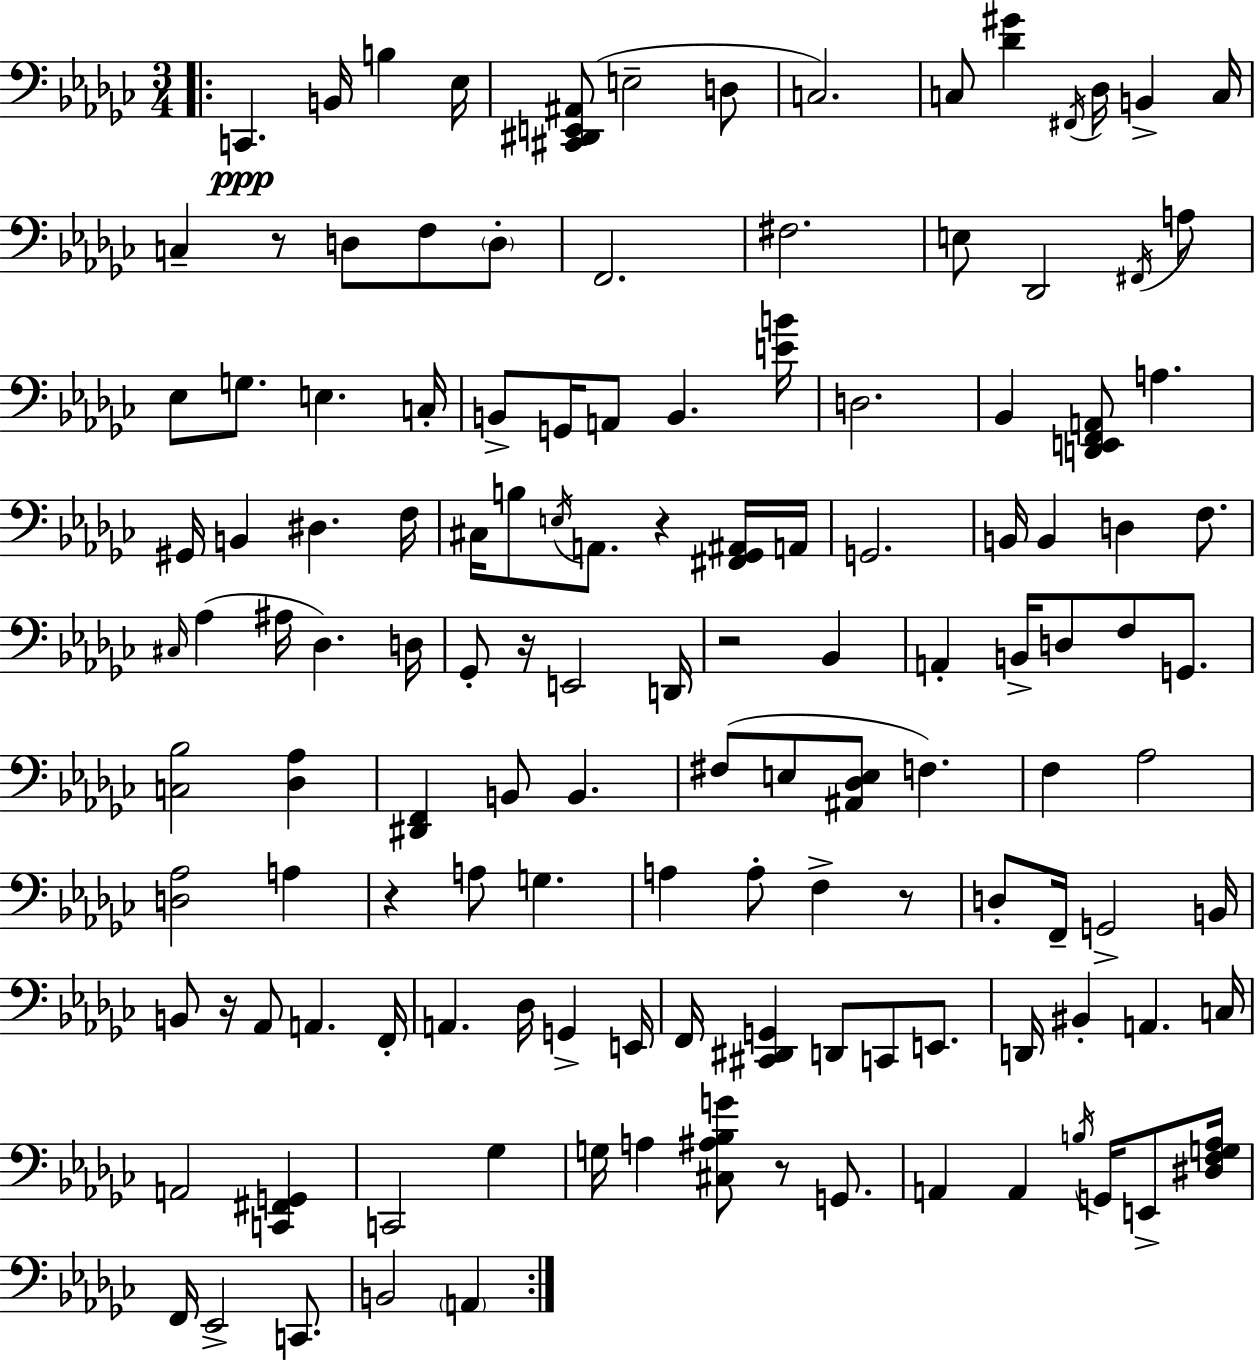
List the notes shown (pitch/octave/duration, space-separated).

C2/q. B2/s B3/q Eb3/s [C#2,D#2,E2,A#2]/e E3/h D3/e C3/h. C3/e [Db4,G#4]/q {F#2/s} Db3/s B2/q C3/s C3/q R/e D3/e F3/e D3/e F2/h. F#3/h. E3/e Db2/h {F#2/s} A3/e Eb3/e G3/e. E3/q. C3/s B2/e G2/s A2/e B2/q. [E4,B4]/s D3/h. Bb2/q [D2,E2,F2,A2]/e A3/q. G#2/s B2/q D#3/q. F3/s C#3/s B3/e {E3/s} A2/e. R/q [F#2,Gb2,A#2]/s A2/s G2/h. B2/s B2/q D3/q F3/e. {C#3/s} Ab3/q A#3/s Db3/q. D3/s Gb2/e R/s E2/h D2/s R/h Bb2/q A2/q B2/s D3/e F3/e G2/e. [C3,Bb3]/h [Db3,Ab3]/q [D#2,F2]/q B2/e B2/q. F#3/e E3/e [A#2,Db3,E3]/e F3/q. F3/q Ab3/h [D3,Ab3]/h A3/q R/q A3/e G3/q. A3/q A3/e F3/q R/e D3/e F2/s G2/h B2/s B2/e R/s Ab2/e A2/q. F2/s A2/q. Db3/s G2/q E2/s F2/s [C#2,D#2,G2]/q D2/e C2/e E2/e. D2/s B#2/q A2/q. C3/s A2/h [C2,F#2,G2]/q C2/h Gb3/q G3/s A3/q [C#3,A#3,Bb3,G4]/e R/e G2/e. A2/q A2/q {B3/s} G2/s E2/e [D#3,F3,G3,Ab3]/s F2/s Eb2/h C2/e. B2/h A2/q